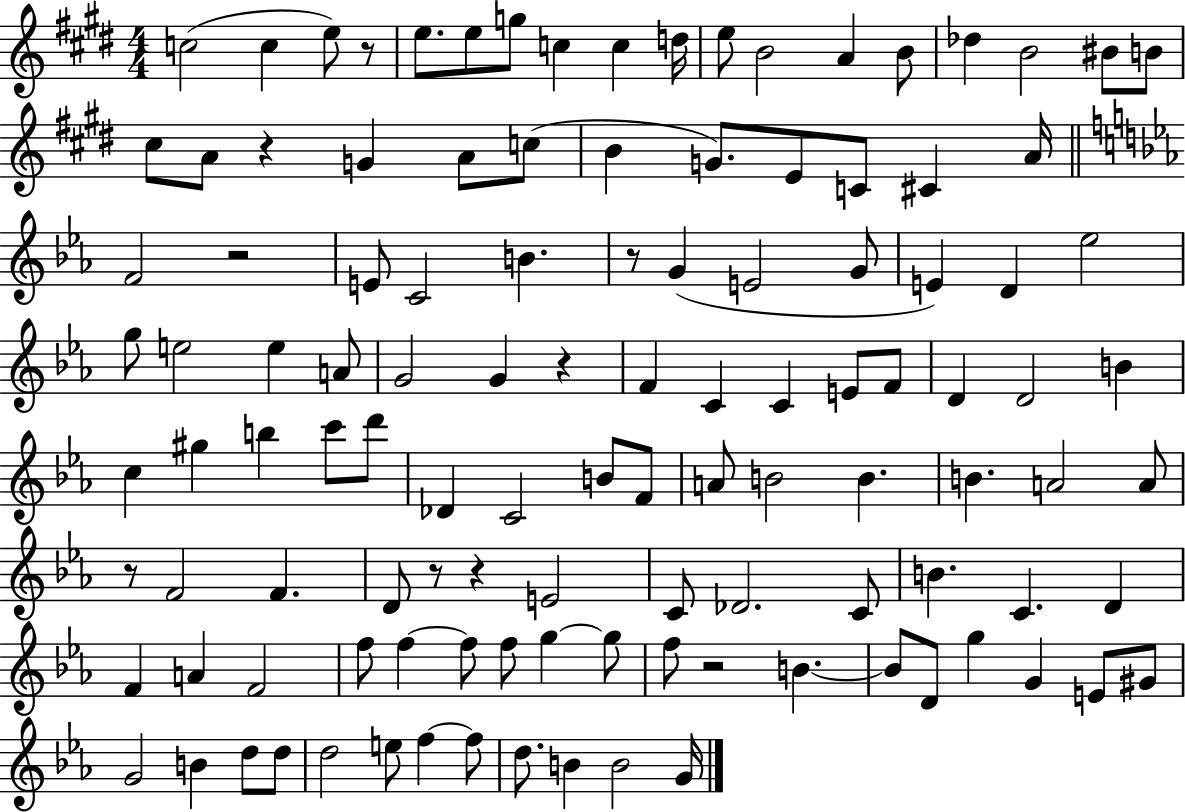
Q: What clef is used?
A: treble